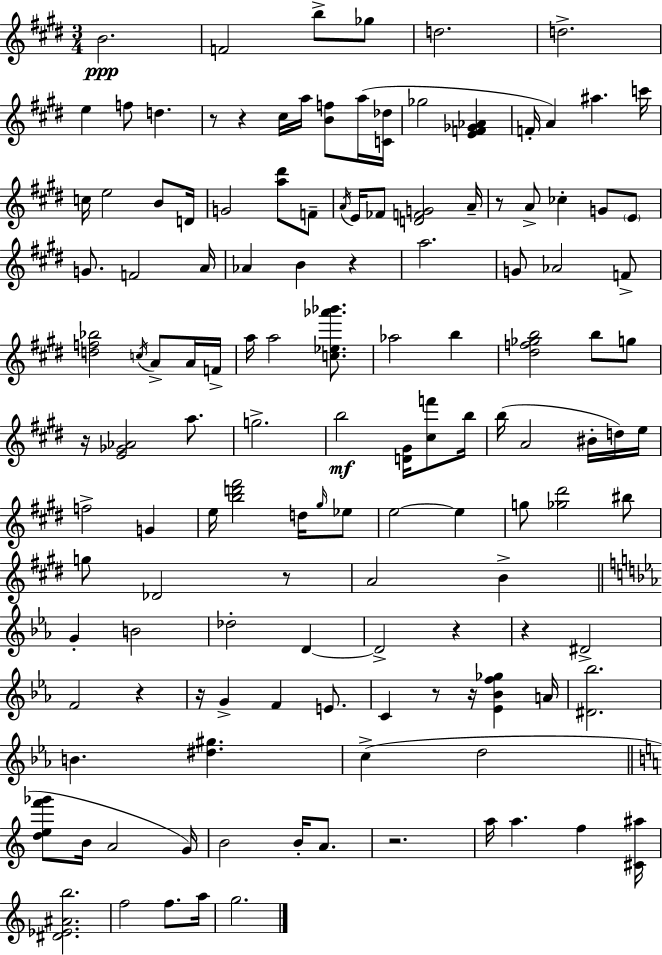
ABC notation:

X:1
T:
M:3/4
L:1/8
K:E
!ppp!B6 | =F4 !accent!b _g | =d6 | !accent!=d6 |
e2 =f =d3 | z z2 c/2 a/2 [B=f] (a/2 [=C_d]/2 | _g4 [E=F_G_A]2 | .=F/2 A2) ^a3 =c'/2 |
=c/2 e4 B =D/2 | =G4 [ad'] !tenuto!=F | {/A/2} E/2 _F [=D=F=G]4 !tenuto!A/2 | z !accent!A ._c2 =G E |
=G3/2 =F4 A/2 | _A2 B2 z2 | a6 | =G _A4 !accent!=F |
[=d=f_b]4 {/=c/2} !accent!A A/2 !accent!=F/2 | a/2 a4 [=c_e_a'_b']3/2 | _a4 b2 | [d=f_gb]4 b =g |
z/2 [E_G_A]4 =a3/2 | !accent!=g6 | !mf!b4 [=DG]/2 [c=f'] b/2 | (b/2 A4 .^B/2 =d/2) e/2 |
!accent!=f4 =G2 | e/2 [b=d'f']4 =d/2 {g/2} _e | e4- e2 | =g [_gd']4 ^b |
=g _D4 z | A4 !accent!B2 ||
K:Cm
.G2 =B4 | ._d4 =D2- | !accent!D4 z2 | z2 !accent!^D4 |
F4 z2 | z/2 !accent!G2 F2 =E3/2 | C2 z z/2 [EBf_g]2 =A/2 | [^Db]6 |
=B3 [^d^g]3 | (!accent!c2 d4 ||
K:Am
[def'_g'] B/2 A4 =G/2) | B4 .B/2 A3/2 | z6 | a/2 a3 f2 [^C^a]/2 |
[^D_E^Ab]6 | f4 f3/2 a/2 | g6 |]